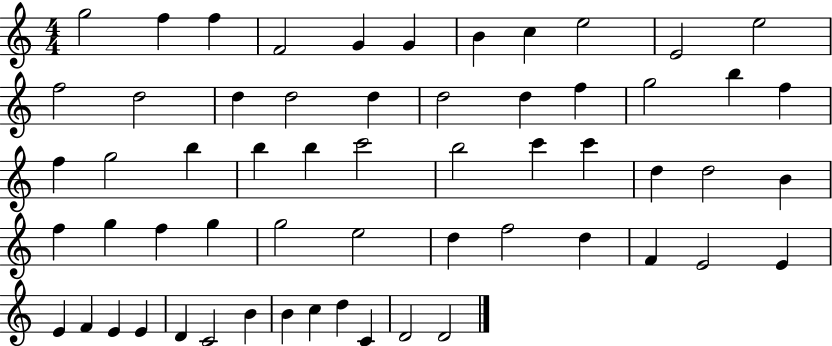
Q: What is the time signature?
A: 4/4